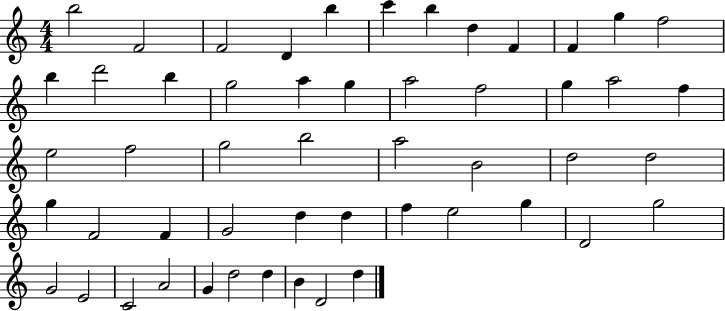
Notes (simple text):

B5/h F4/h F4/h D4/q B5/q C6/q B5/q D5/q F4/q F4/q G5/q F5/h B5/q D6/h B5/q G5/h A5/q G5/q A5/h F5/h G5/q A5/h F5/q E5/h F5/h G5/h B5/h A5/h B4/h D5/h D5/h G5/q F4/h F4/q G4/h D5/q D5/q F5/q E5/h G5/q D4/h G5/h G4/h E4/h C4/h A4/h G4/q D5/h D5/q B4/q D4/h D5/q